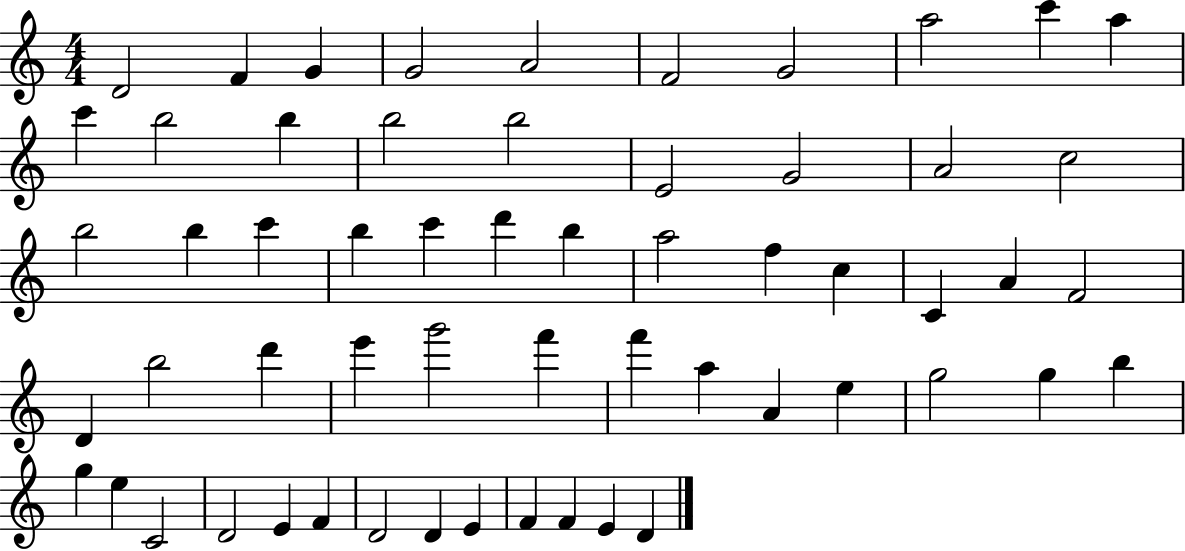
{
  \clef treble
  \numericTimeSignature
  \time 4/4
  \key c \major
  d'2 f'4 g'4 | g'2 a'2 | f'2 g'2 | a''2 c'''4 a''4 | \break c'''4 b''2 b''4 | b''2 b''2 | e'2 g'2 | a'2 c''2 | \break b''2 b''4 c'''4 | b''4 c'''4 d'''4 b''4 | a''2 f''4 c''4 | c'4 a'4 f'2 | \break d'4 b''2 d'''4 | e'''4 g'''2 f'''4 | f'''4 a''4 a'4 e''4 | g''2 g''4 b''4 | \break g''4 e''4 c'2 | d'2 e'4 f'4 | d'2 d'4 e'4 | f'4 f'4 e'4 d'4 | \break \bar "|."
}